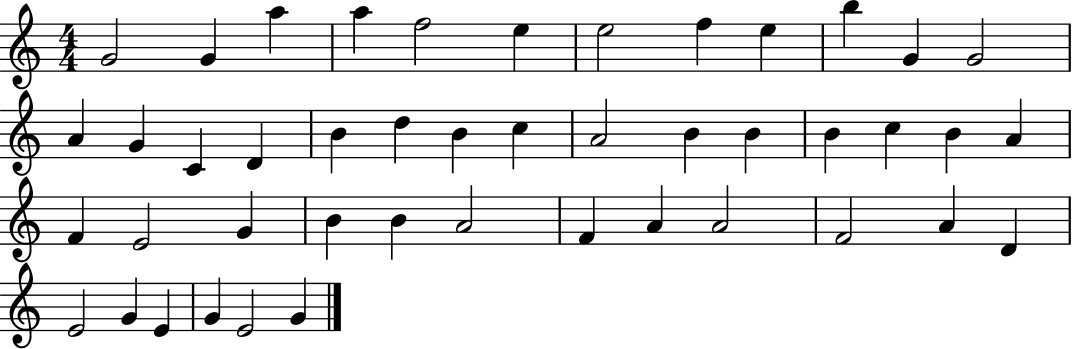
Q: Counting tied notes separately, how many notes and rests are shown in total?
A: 45